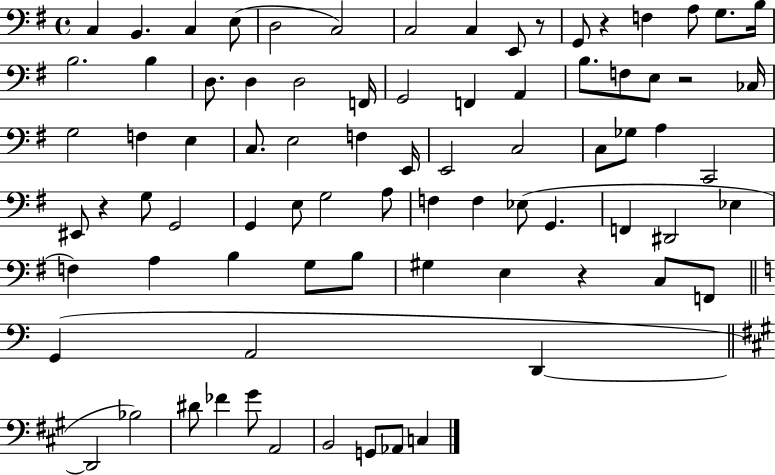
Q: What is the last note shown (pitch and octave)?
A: C3